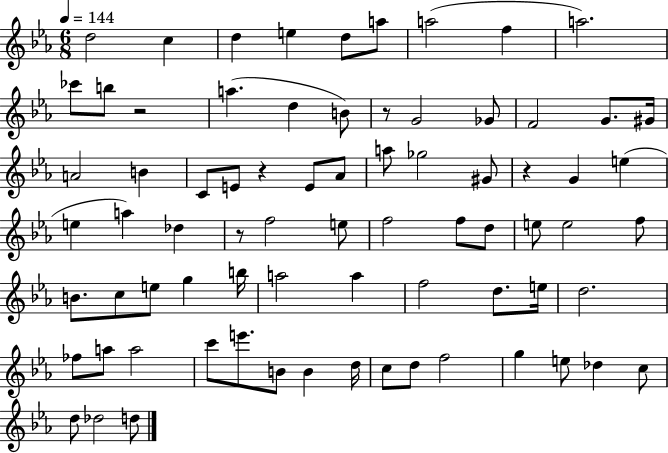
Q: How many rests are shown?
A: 5